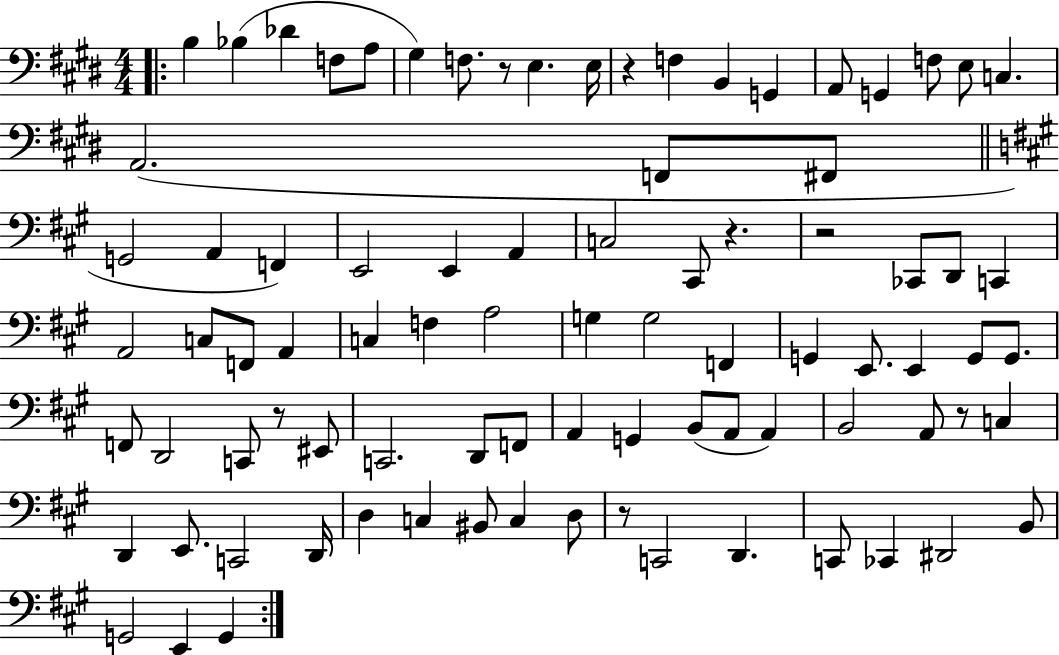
{
  \clef bass
  \numericTimeSignature
  \time 4/4
  \key e \major
  \repeat volta 2 { \bar ".|:" b4 bes4( des'4 f8 a8 | gis4) f8. r8 e4. e16 | r4 f4 b,4 g,4 | a,8 g,4 f8 e8 c4. | \break a,2.( f,8 fis,8 | \bar "||" \break \key a \major g,2 a,4 f,4) | e,2 e,4 a,4 | c2 cis,8 r4. | r2 ces,8 d,8 c,4 | \break a,2 c8 f,8 a,4 | c4 f4 a2 | g4 g2 f,4 | g,4 e,8. e,4 g,8 g,8. | \break f,8 d,2 c,8 r8 eis,8 | c,2. d,8 f,8 | a,4 g,4 b,8( a,8 a,4) | b,2 a,8 r8 c4 | \break d,4 e,8. c,2 d,16 | d4 c4 bis,8 c4 d8 | r8 c,2 d,4. | c,8 ces,4 dis,2 b,8 | \break g,2 e,4 g,4 | }
}